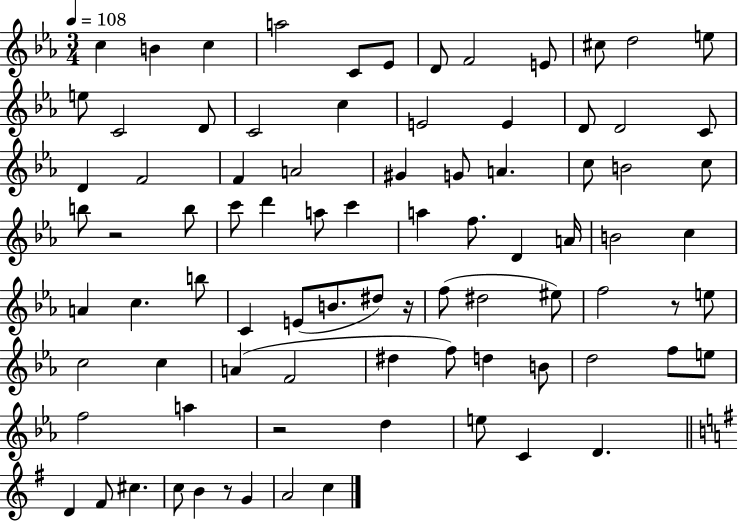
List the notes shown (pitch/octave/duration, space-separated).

C5/q B4/q C5/q A5/h C4/e Eb4/e D4/e F4/h E4/e C#5/e D5/h E5/e E5/e C4/h D4/e C4/h C5/q E4/h E4/q D4/e D4/h C4/e D4/q F4/h F4/q A4/h G#4/q G4/e A4/q. C5/e B4/h C5/e B5/e R/h B5/e C6/e D6/q A5/e C6/q A5/q F5/e. D4/q A4/s B4/h C5/q A4/q C5/q. B5/e C4/q E4/e B4/e. D#5/e R/s F5/e D#5/h E#5/e F5/h R/e E5/e C5/h C5/q A4/q F4/h D#5/q F5/e D5/q B4/e D5/h F5/e E5/e F5/h A5/q R/h D5/q E5/e C4/q D4/q. D4/q F#4/e C#5/q. C5/e B4/q R/e G4/q A4/h C5/q